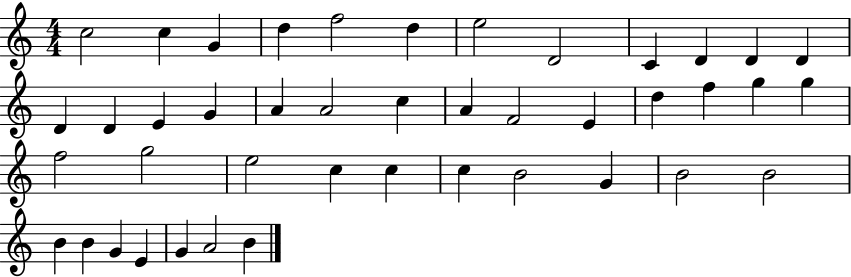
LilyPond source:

{
  \clef treble
  \numericTimeSignature
  \time 4/4
  \key c \major
  c''2 c''4 g'4 | d''4 f''2 d''4 | e''2 d'2 | c'4 d'4 d'4 d'4 | \break d'4 d'4 e'4 g'4 | a'4 a'2 c''4 | a'4 f'2 e'4 | d''4 f''4 g''4 g''4 | \break f''2 g''2 | e''2 c''4 c''4 | c''4 b'2 g'4 | b'2 b'2 | \break b'4 b'4 g'4 e'4 | g'4 a'2 b'4 | \bar "|."
}